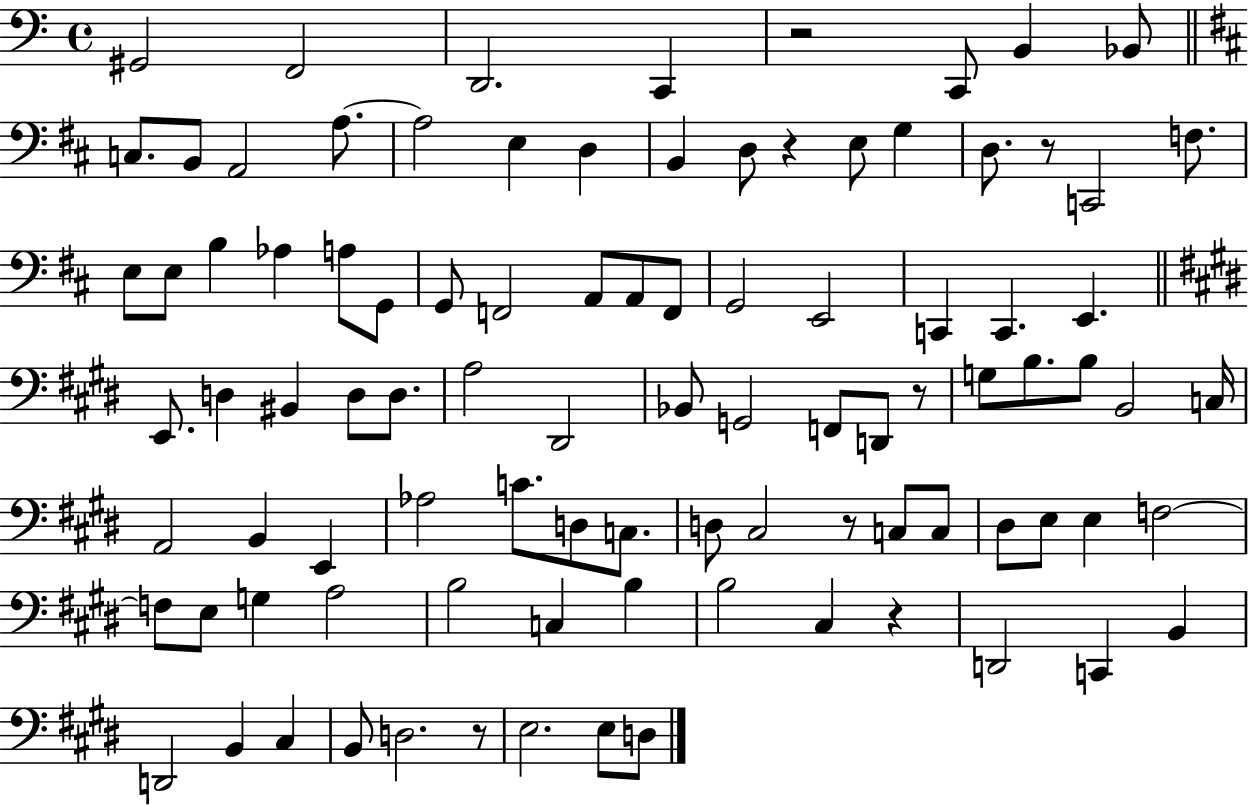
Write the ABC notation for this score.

X:1
T:
M:C
L:1/8
K:C clef=bass
^G,,4 F,,4 | D,,6 C,,2 | z4 C,, B,,2 _B,, ||
K:D clef=bass
=C,3/2 B,, A,,4 A,3/2- | A,4 E,2 D,2 | B,,2 D, z2 E, G,2 | D,3/2 z =C,,4 =F,3/2 |
E, E, B,2 _A,2 =A, G,, | G,, =F,,4 A,, A,, =F,, | G,,4 E,,4 | =C,,2 =C,,3 E,,3 ||
K:E clef=bass
E,,3/2 =D,2 ^B,,2 =D, =D,3/2 | A,4 D,,4 | _B,, =G,,4 =F,, =D,, z | =G, B,3/2 B, B,,4 =C,/2 |
A,,4 B,,2 E,,2 | _A,4 =C3/2 =D, =C,3/2 | =D, C,4 z =C, =C, | D, E, E,2 =F,4- |
=F, E, =G,2 A,4 | B,4 =C,2 B,2 | B,4 C,2 z2 | =D,,4 =C,,2 B,,2 |
=D,,4 B,,2 C,2 | B,, =D,6 z | E,6 E, =D, |]